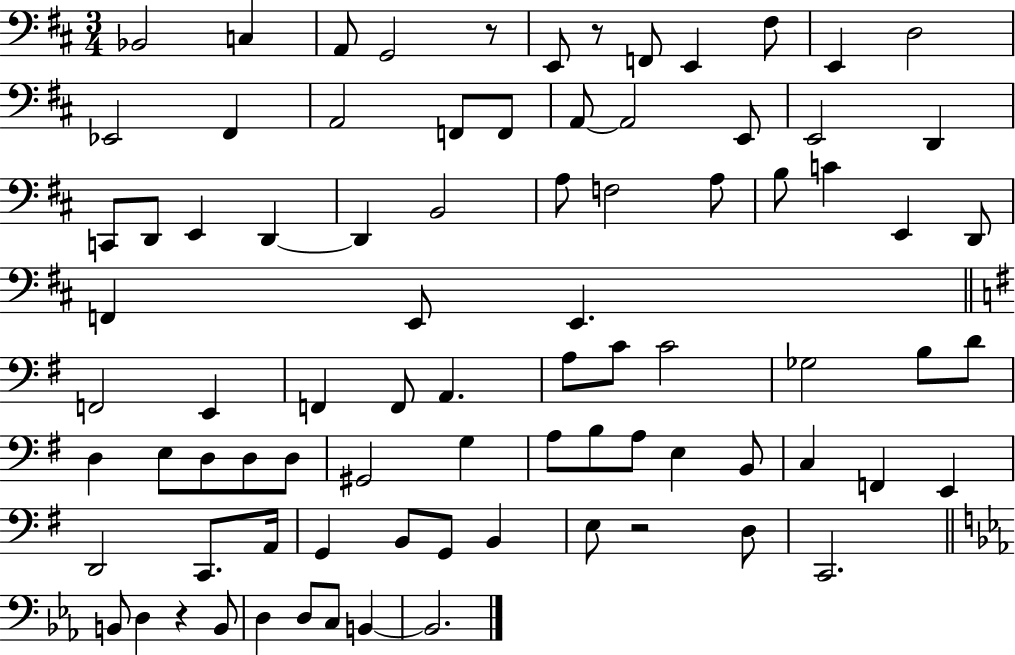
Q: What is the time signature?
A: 3/4